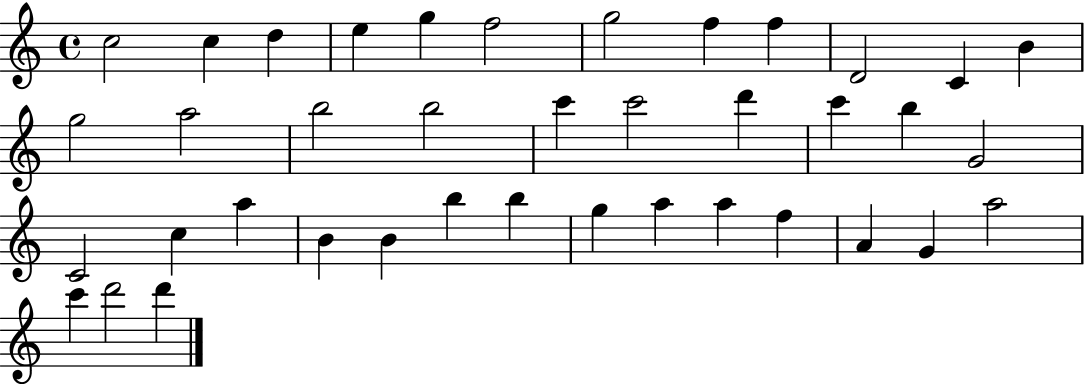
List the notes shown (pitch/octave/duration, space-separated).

C5/h C5/q D5/q E5/q G5/q F5/h G5/h F5/q F5/q D4/h C4/q B4/q G5/h A5/h B5/h B5/h C6/q C6/h D6/q C6/q B5/q G4/h C4/h C5/q A5/q B4/q B4/q B5/q B5/q G5/q A5/q A5/q F5/q A4/q G4/q A5/h C6/q D6/h D6/q